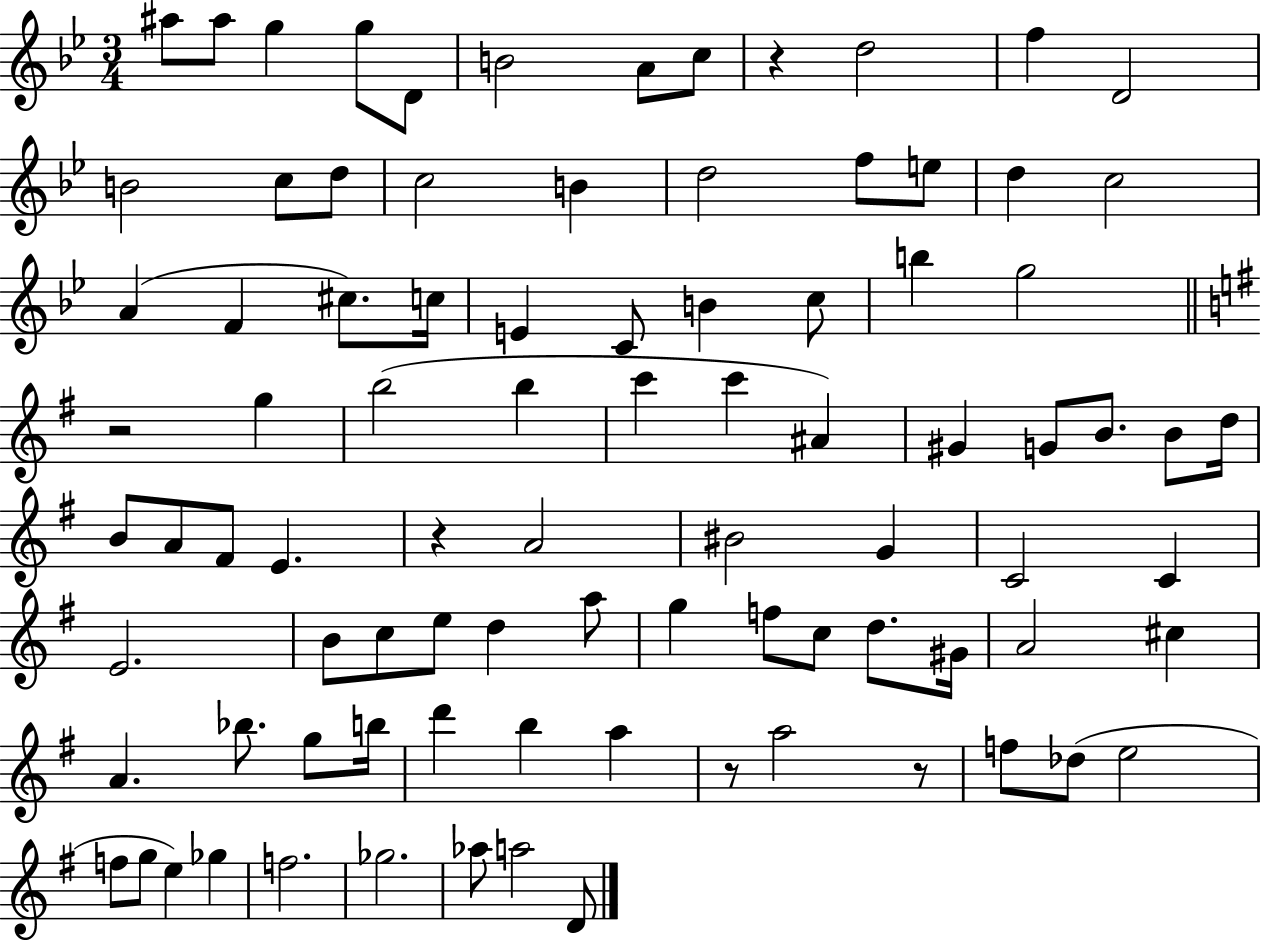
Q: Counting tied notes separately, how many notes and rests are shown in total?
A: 89